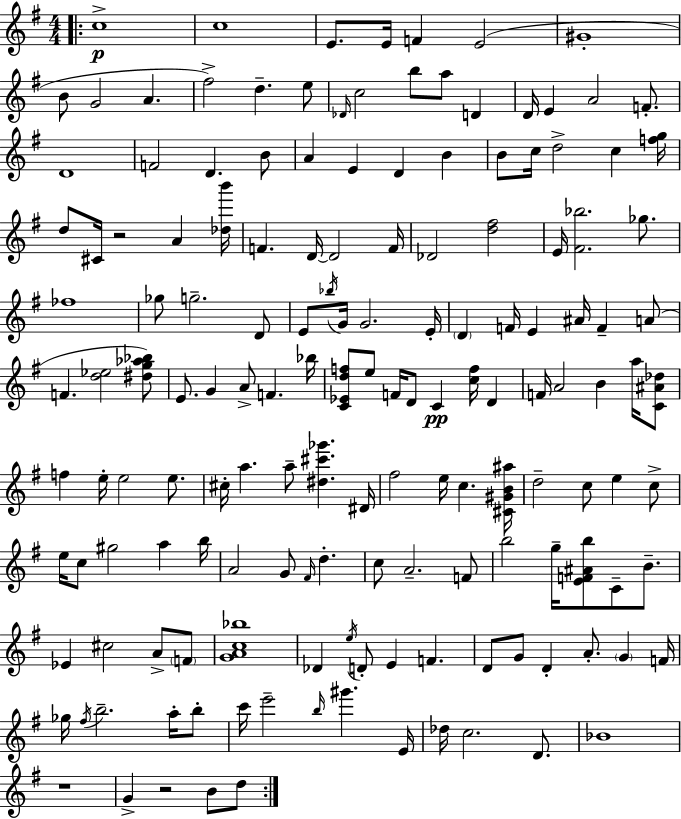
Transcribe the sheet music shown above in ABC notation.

X:1
T:
M:4/4
L:1/8
K:G
|: !p!!accent!c8 | c8 | E3/2 E/2 =F2 (E4 | .^G8 |
B G4 A3 | !accent!f4) !tenuto!d3 e | {_D/2} c4 b a =D2 | D/2 E2 A4 .=F3/2 |
D8 | =F4 D3 B | A2 E2 D2 B2 | B c/2 !accent!d4 c2 [=fg]/2 |
d ^C/2 z4 A2 [_db']/2 | =F3 D/2- D4 =F/2 | _D4 [=df]4 | E/2 [F_b]6 _g3/2 |
_f8 | _g !tenuto!=g6 D | E {/_b/2} G/2 G6 .E/2 | D2 =F/2 E2 ^A/2 !tenuto!=F2 (=A |
=F3 [d_e]4 [^dg_a_b]) | E3/2 G2 !accent!A =F3 _b/2 | [C_Ed=f] =e =F/2 D !pp!C2 [c=f]/2 D2 | =F/2 A4 B2 a/2 [C^A_d] |
=f2 .e/2 e4 e3/2 | .^c/2 a3 !tenuto!a [^d^c'_g']3 ^D/2 | f4 e/2 c3 [^C^GB^a]/2 | !tenuto!d4 c e2 !accent!c |
e/2 c ^g4 a2 b/2 | A4 G {F/2} .d3 | c !tenuto!A6 =F | b4 !tenuto!g/2 [E=F^Ab] !tenuto!C !tenuto!B3/2 |
_E2 ^c4 !accent!A =F | [GAc_b]8 | _D2 {/e/2} .=D E2 =F3 | D G .D2 .A3/2 G2 =F/2 |
_g/2 {/f/2} !tenuto!b6 .a/2 .b | c'/2 !tenuto!e'4 {b/2} ^g'3 E/2 | _d/2 c6 =D3/2 | _B8 |
z8 | !accent!G2 z4 B d :|